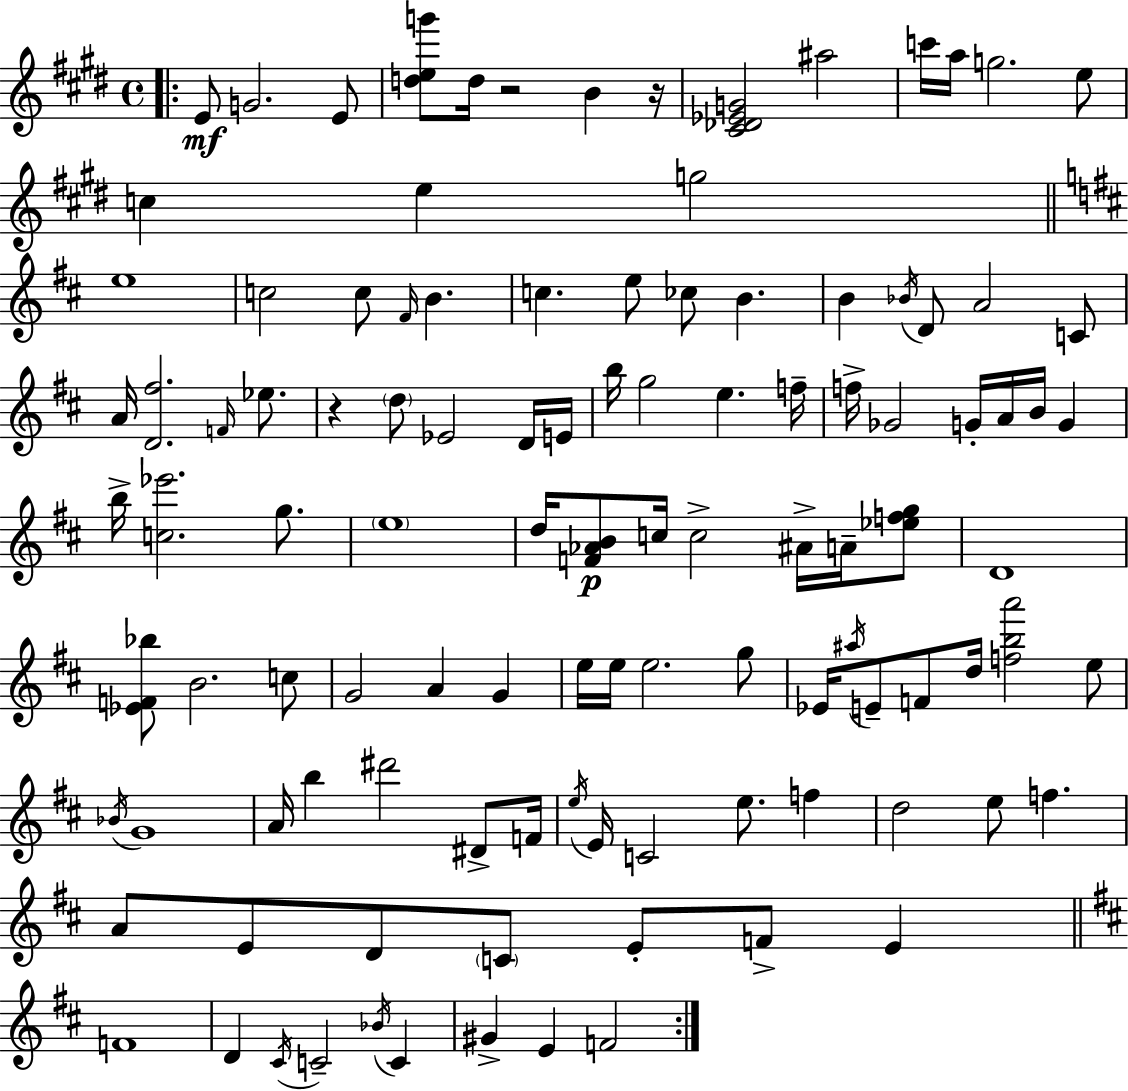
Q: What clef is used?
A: treble